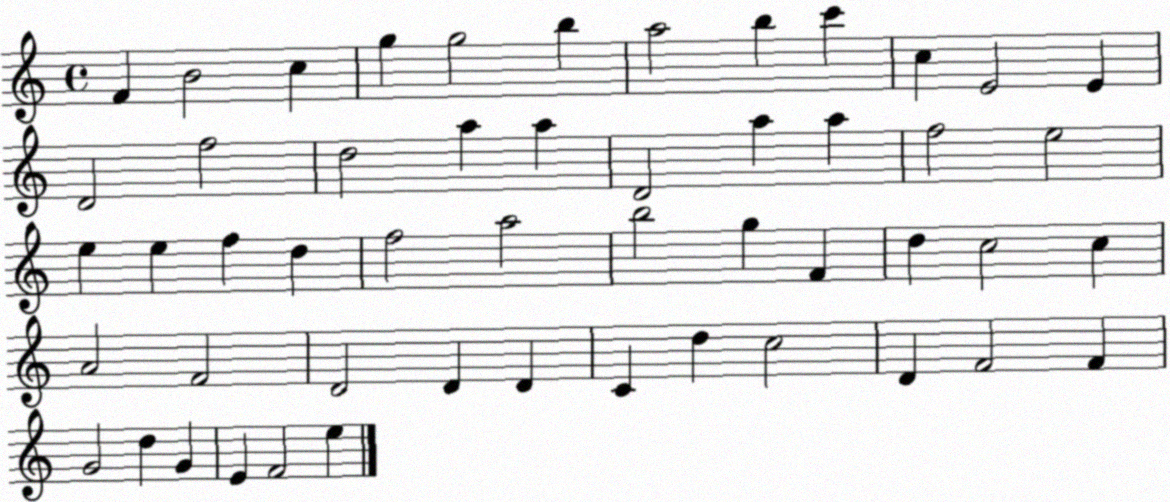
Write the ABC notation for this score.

X:1
T:
M:C
L:1/8
K:C
F2 B4 c2 | g2 g4 b2 | a4 b2 c'2 | c2 E4 E2 |
D4 f4 | d4 a2 a2 | D4 a2 a2 | f4 e4 |
e2 e2 f2 d2 | f4 a4 | b4 g2 F2 | d2 c4 c2 |
A4 F4 | D4 D2 D2 | C2 d2 c4 | D2 F4 F2 |
G4 d2 G2 | E2 F4 e2 |]